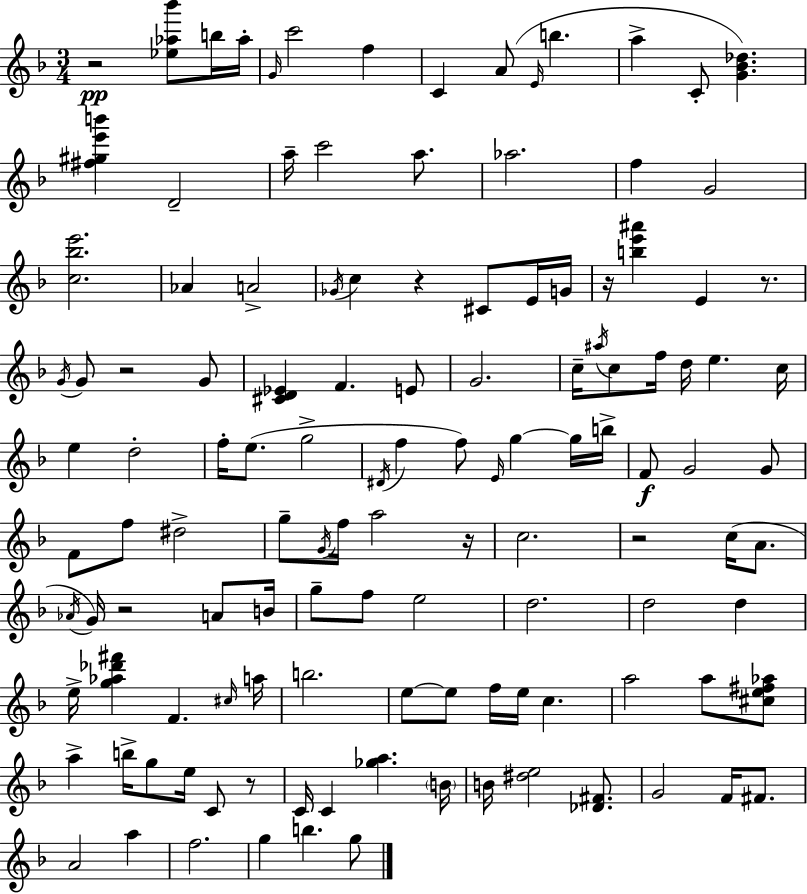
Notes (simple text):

R/h [Eb5,Ab5,Bb6]/e B5/s Ab5/s {G4/s} C6/h F5/q C4/q A4/e {E4/s} B5/q. A5/q C4/e [G4,Bb4,Db5]/q. [F#5,G#5,E6,B6]/q D4/h A5/s C6/h A5/e. Ab5/h. F5/q G4/h [C5,Bb5,E6]/h. Ab4/q A4/h {Gb4/s} C5/q R/q C#4/e E4/s G4/s R/s [B5,E6,A#6]/q E4/q R/e. {G4/s} G4/e R/h G4/e [C#4,D4,Eb4]/q F4/q. E4/e G4/h. C5/s {A#5/s} C5/e F5/s D5/s E5/q. C5/s E5/q D5/h F5/s E5/e. G5/h {D#4/s} F5/q F5/e {E4/s} G5/q G5/s B5/s F4/e G4/h G4/e F4/e F5/e D#5/h G5/e {G4/s} F5/s A5/h R/s C5/h. R/h C5/s A4/e. {Ab4/s} G4/s R/h A4/e B4/s G5/e F5/e E5/h D5/h. D5/h D5/q E5/s [G5,Ab5,Db6,F#6]/q F4/q. {C#5/s} A5/s B5/h. E5/e E5/e F5/s E5/s C5/q. A5/h A5/e [C#5,E5,F#5,Ab5]/e A5/q B5/s G5/e E5/s C4/e R/e C4/s C4/q [Gb5,A5]/q. B4/s B4/s [D#5,E5]/h [Db4,F#4]/e. G4/h F4/s F#4/e. A4/h A5/q F5/h. G5/q B5/q. G5/e